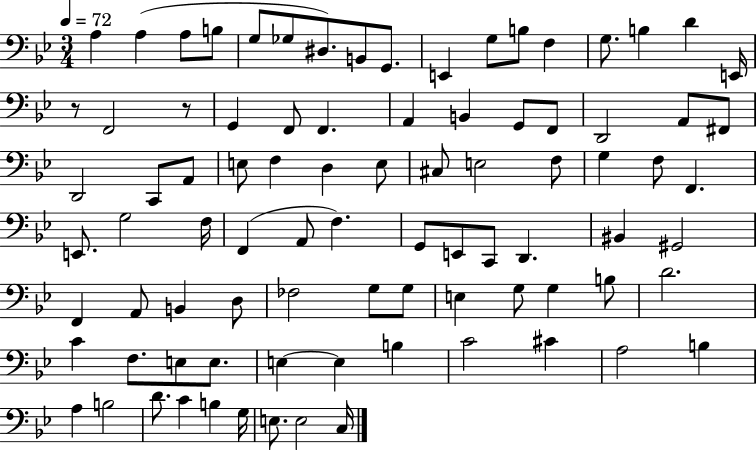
{
  \clef bass
  \numericTimeSignature
  \time 3/4
  \key bes \major
  \tempo 4 = 72
  a4 a4( a8 b8 | g8 ges8 dis8.) b,8 g,8. | e,4 g8 b8 f4 | g8. b4 d'4 e,16 | \break r8 f,2 r8 | g,4 f,8 f,4. | a,4 b,4 g,8 f,8 | d,2 a,8 fis,8 | \break d,2 c,8 a,8 | e8 f4 d4 e8 | cis8 e2 f8 | g4 f8 f,4. | \break e,8. g2 f16 | f,4( a,8 f4.) | g,8 e,8 c,8 d,4. | bis,4 gis,2 | \break f,4 a,8 b,4 d8 | fes2 g8 g8 | e4 g8 g4 b8 | d'2. | \break c'4 f8. e8 e8. | e4~ e4 b4 | c'2 cis'4 | a2 b4 | \break a4 b2 | d'8. c'4 b4 g16 | e8. e2 c16 | \bar "|."
}